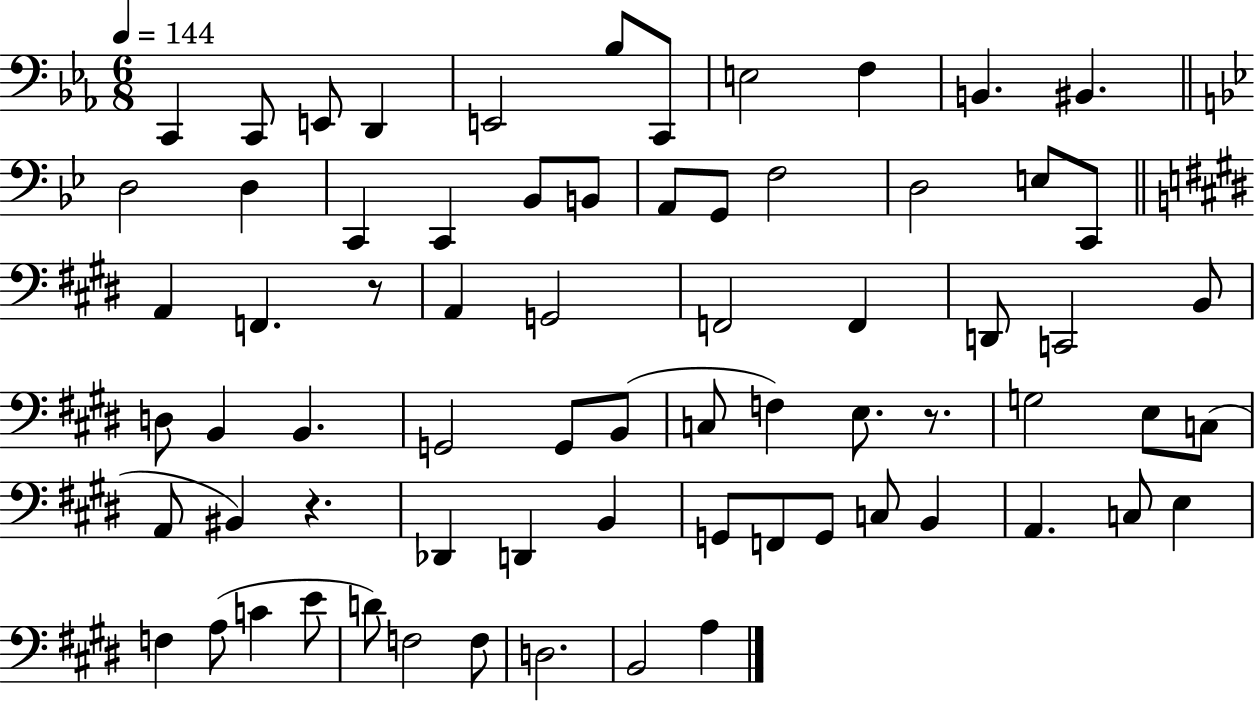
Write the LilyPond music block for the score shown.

{
  \clef bass
  \numericTimeSignature
  \time 6/8
  \key ees \major
  \tempo 4 = 144
  c,4 c,8 e,8 d,4 | e,2 bes8 c,8 | e2 f4 | b,4. bis,4. | \break \bar "||" \break \key bes \major d2 d4 | c,4 c,4 bes,8 b,8 | a,8 g,8 f2 | d2 e8 c,8 | \break \bar "||" \break \key e \major a,4 f,4. r8 | a,4 g,2 | f,2 f,4 | d,8 c,2 b,8 | \break d8 b,4 b,4. | g,2 g,8 b,8( | c8 f4) e8. r8. | g2 e8 c8( | \break a,8 bis,4) r4. | des,4 d,4 b,4 | g,8 f,8 g,8 c8 b,4 | a,4. c8 e4 | \break f4 a8( c'4 e'8 | d'8) f2 f8 | d2. | b,2 a4 | \break \bar "|."
}